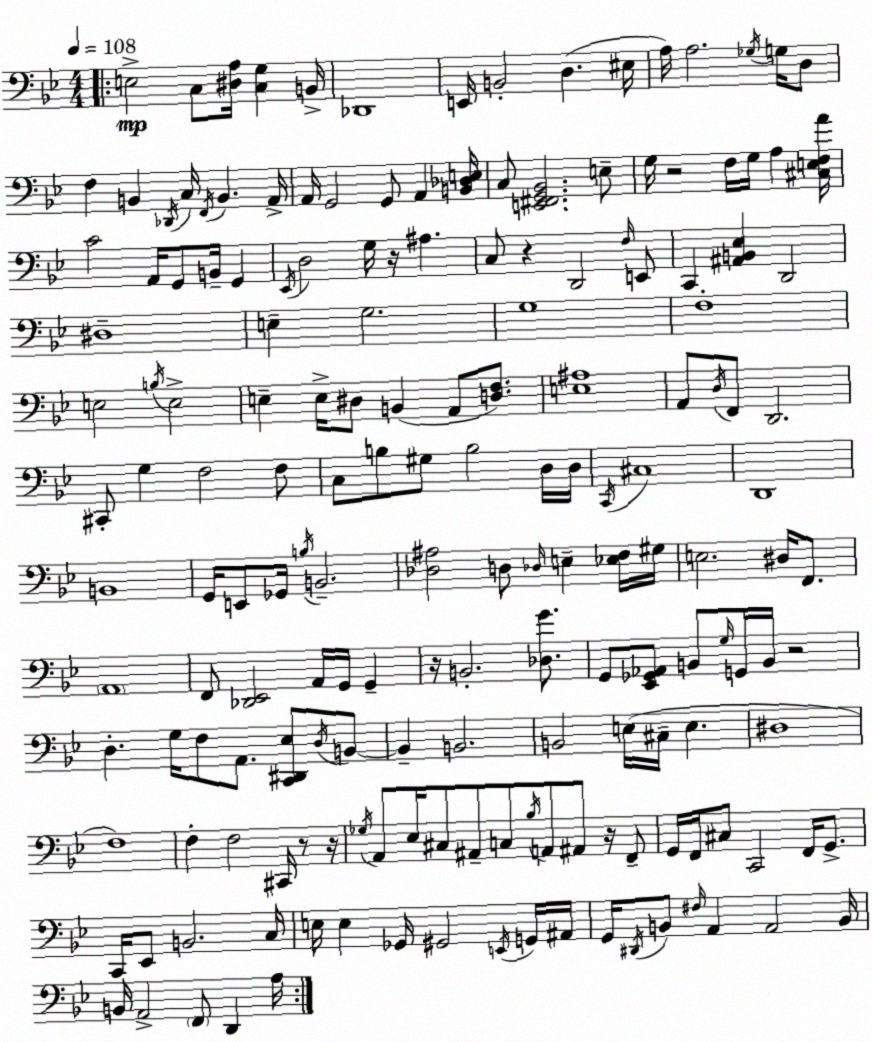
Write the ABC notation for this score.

X:1
T:
M:4/4
L:1/8
Q:1/4=108
K:Gm clef=bass
|: !mp!!accent!=E,4 C, [^D,A,]/2 [C,G,]2 !accent!=B,,/2 | _D,,8 | =E,,/2 .=B,,4 (D,3 ^E,/2 | A,/2) A,6 {/_G,/2} =G,/2 D, |
F,2 =B,,2 {/_D,,/2} C,/2 {/F,,/2} =B,,3 !accent!A,,/2 | A,,/2 G,,4 G,, A,,2 [=B,,_D,=E,]/2 | C, [=E,,^F,,G,,B,,]6 !tenuto!=E, | G,/2 z4 F,/2 G,/2 A,2 [^C,=E,F,A]/2 |
C4 A,,/2 G,, !tenuto!=B,,/2 G,,2 | {/E,,/2} D,4 G,/2 z/2 ^A,3 | C, z2 D,,4 {F,/2} =E,, | C,,2 [^A,,=B,,E,]2 D,,4 |
!tenuto!^D,8 | !tenuto!=E,2 G,6 | G,8 | .F,8 |
=E,4 {/=B,/2} !accent!=E,4 | !tenuto!=E,2 !accent!=E,/2 ^D, (=B,,2 A,, [=D,F,]3/2) | [=E,^A,]8 | A,, {/D,/2} F,, D,,6 |
.^C,, G,2 F,4 F, | C, =B, ^G, =B,4 D,/2 D,/2 | {/C,,/2} ^C,8 | D,,8 |
=B,,8 | G,,/2 =E,, _G,,/2 {/=B,/2} !tenuto!=B,,6 | [_D,^A,]4 =D, {_D,/2} !tenuto!=E,2 [_E,F,]/2 ^G,/2 | =E,6 ^D,/2 F,,3/2 |
A,,8 | F,, [_D,,E,,]4 A,,/2 G,,/2 !tenuto!G,,2 | z/2 .=B,,6 [_D,G]3/2 | G,, [E,,_G,,_A,,] =B,, {=G,/2} =G,,/2 =B,,/2 z4 |
.D,3 G,/2 F, A,,3/2 [C,,^D,,E,] {/=D,/2} =B,,- | !tenuto!=B,,2 =B,,6 | =B,,4 (=E,/2 !tenuto!^C,/2 =E,3 | ^D,8 |
F,8) | .F,2 F,4 ^C,,/2 z z/2 | {/_G,/2} A,, E,/2 ^C, !tenuto!^A,, =C, {/B,/2} =A,, ^A,, z/2 !tenuto!F,, | G,,/2 F,,/2 ^C, =C,,4 F,,/2 !accent!G,,3/2 |
C,,/2 E,, =B,,6 C,/2 | =E,/2 =E,2 _G,,/2 ^G,,4 {/=E,,/2} =G,,/2 ^A,,/2 | G,,/2 {/^D,,/2} =B,, {^F,/2} A,,2 A,,4 =B,,/2 | =B,,/2 !accent!A,,4 F,, D,,2 A,/2 :|